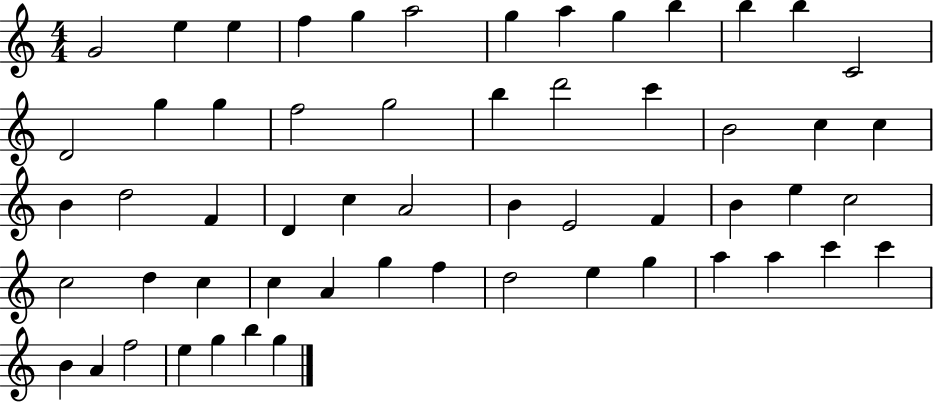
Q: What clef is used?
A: treble